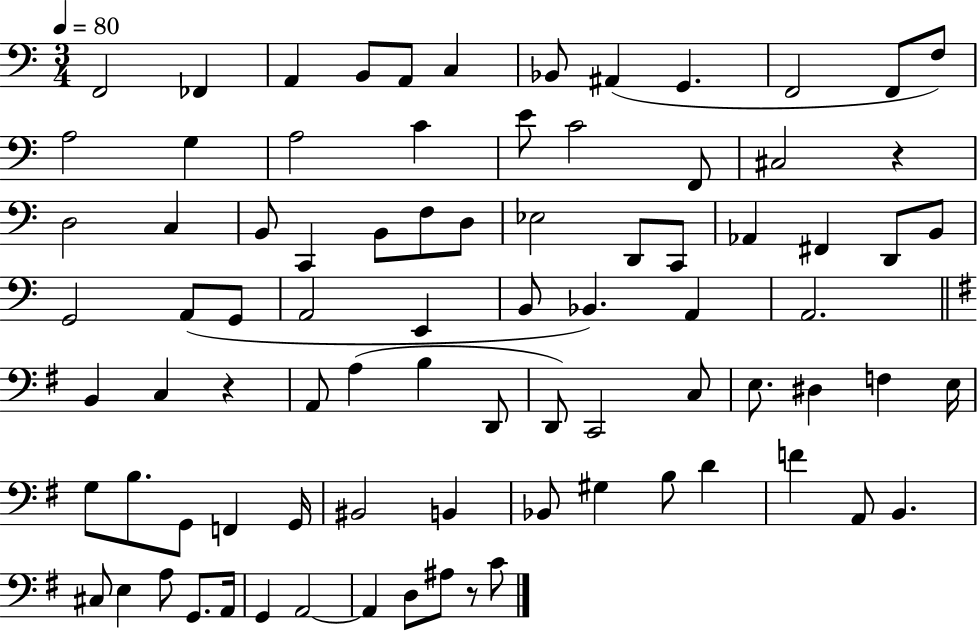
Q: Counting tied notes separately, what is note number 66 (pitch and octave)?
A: B3